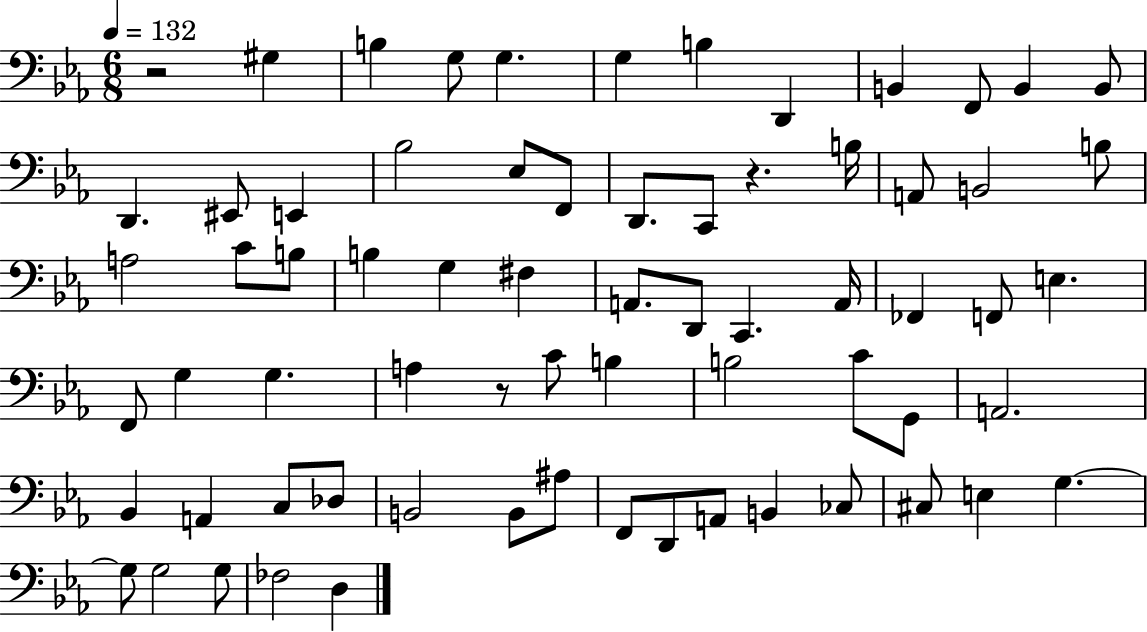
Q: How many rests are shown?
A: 3